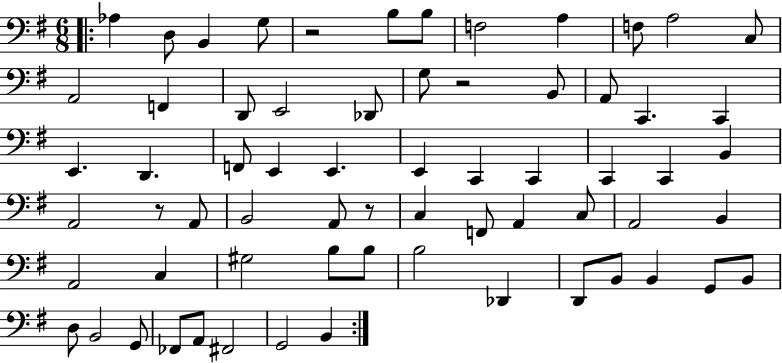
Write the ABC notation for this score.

X:1
T:
M:6/8
L:1/8
K:G clef=bass
|: _A,2 D, B,,2 G, | z4 B, B, | =F,4 A,2 | =F, A,4 C, |
A,,4 =F,,2 | D,, E,,4 _D,, | G, z4 B,, | A,, C,,3 C,,2 |
E,,3 D,,3 | =F,, E,,2 E,,3 | E,,2 C,,2 C,,2 | C,,2 C,,2 B,,2 |
A,,4 z A,, | B,,4 A,, z | C,2 =F,, A,,2 C, | A,,4 B,,2 |
A,,4 C,2 | ^G,4 B, B, | B,4 _D,,2 | D,, B,, B,,2 G,, B,, |
D, B,,4 G,, | _F,, A,, ^F,,4 | G,,4 B,,2 :|